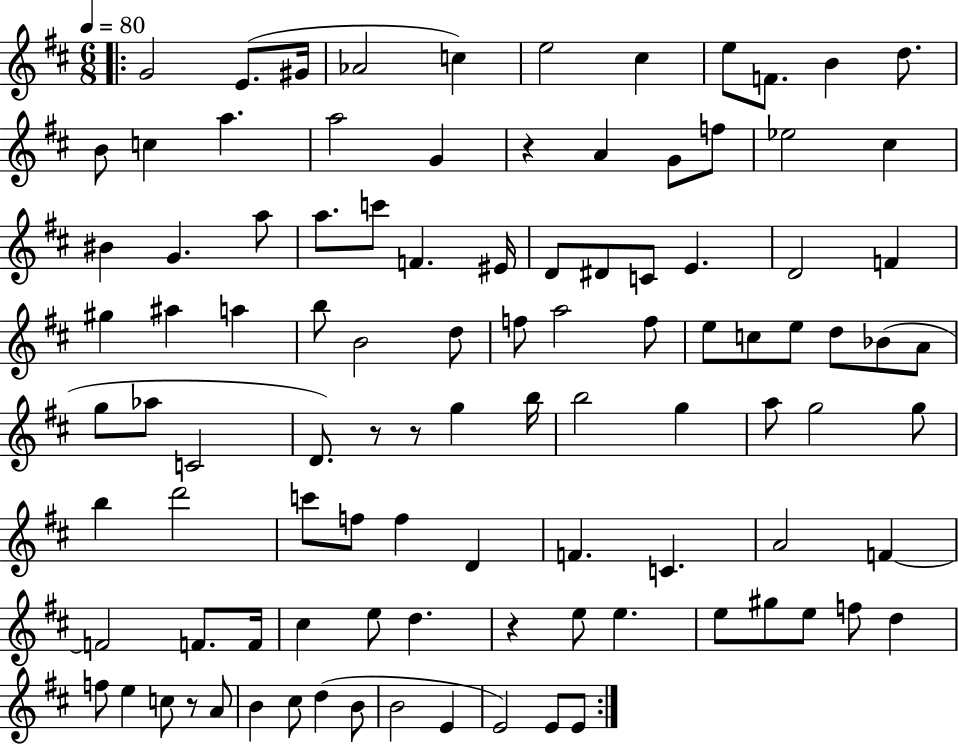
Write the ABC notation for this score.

X:1
T:
M:6/8
L:1/8
Q:1/4=80
K:D
|: G4 (E3/2 ^G/2 | _A4 =c2) | e4 c2 | e =F3/2 B2 d3/2 |
B =c2 a3 | a4 G2 | z2 A2 G =f | _e4 c2 |
^B2 G3 a | a3/2 =c' =F3 ^E/2 | D ^D =C E3 | D4 =F2 |
^g2 ^a2 =a2 | b B4 d | =f a4 =f | e =c e d (_B A |
g _a =C4 | D3/2) z z g2 b/2 | b4 g2 | a g4 g |
b2 d'4 | =c' =f =f2 D2 | =F3 =C3 | A4 =F2- |
=F4 =F3/2 =F/2 | c2 e d3 | z2 e e3 | e ^g e =f d2 |
=f e2 =c z A | B2 c (d2 B | B4 E2 | E4) E E :|